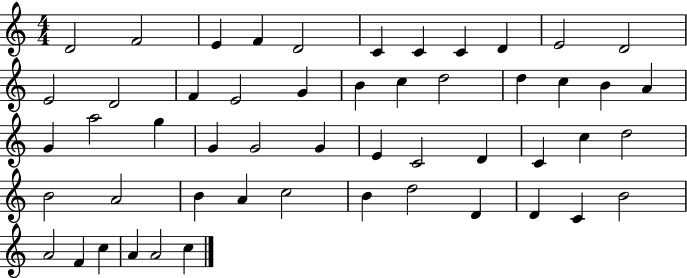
{
  \clef treble
  \numericTimeSignature
  \time 4/4
  \key c \major
  d'2 f'2 | e'4 f'4 d'2 | c'4 c'4 c'4 d'4 | e'2 d'2 | \break e'2 d'2 | f'4 e'2 g'4 | b'4 c''4 d''2 | d''4 c''4 b'4 a'4 | \break g'4 a''2 g''4 | g'4 g'2 g'4 | e'4 c'2 d'4 | c'4 c''4 d''2 | \break b'2 a'2 | b'4 a'4 c''2 | b'4 d''2 d'4 | d'4 c'4 b'2 | \break a'2 f'4 c''4 | a'4 a'2 c''4 | \bar "|."
}